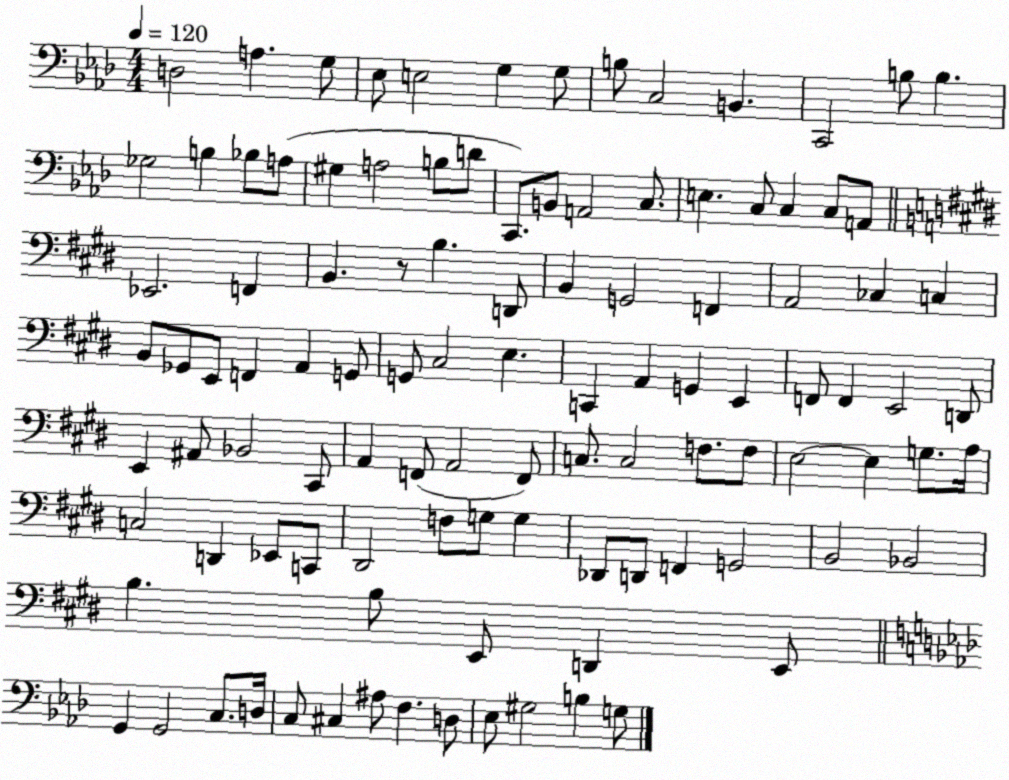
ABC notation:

X:1
T:
M:4/4
L:1/8
Q:1/4=120
K:Ab clef=bass
=D,4 =A,3 G, | E, =E,4 G,2 G, | =B, C,4 =B,,3 | C,,4 =B, =B,3 |
_G,4 =B,2 _B, (=A, | ^G,2 =A,4 =B, =D | C,,3/2) =B,, =A,,4 C,3/2 | =E,3 C, C,2 C, =A,, ||
K:E clef=bass
_E,,6 =F,,2 | B,,3 z B,3 =D,, | B,,2 =G,,4 =F,,2 | A,,4 _C,2 =C,2 |
B,, _G,, E,, =F,,2 A,,2 =G,, | =G,, C,4 E,3 | =C,,2 A,,2 =G,,2 E,,2 | =F,, =F,,2 E,,4 =D,, |
E,,2 ^A,, _B,,4 C,, | A,,2 (=F,, A,,4 =F,,) | =C,3/2 =C,4 =F,3/2 =F, | E,4- E,2 =G,3/2 A,/2 |
=C,4 =D,,2 _E,, =C,, | D,,4 =F, =G, =G,2 | _D,, =D,, =F,,2 =G,,4 | B,,4 _B,,4 |
B,3 B, E,, =D,,2 E,, ||
K:Fm clef=bass
G,,2 G,,4 C,3/2 =D,/2 | C, ^C,2 ^A, F,3 =D, | E, ^G,4 =B,2 =G, |]